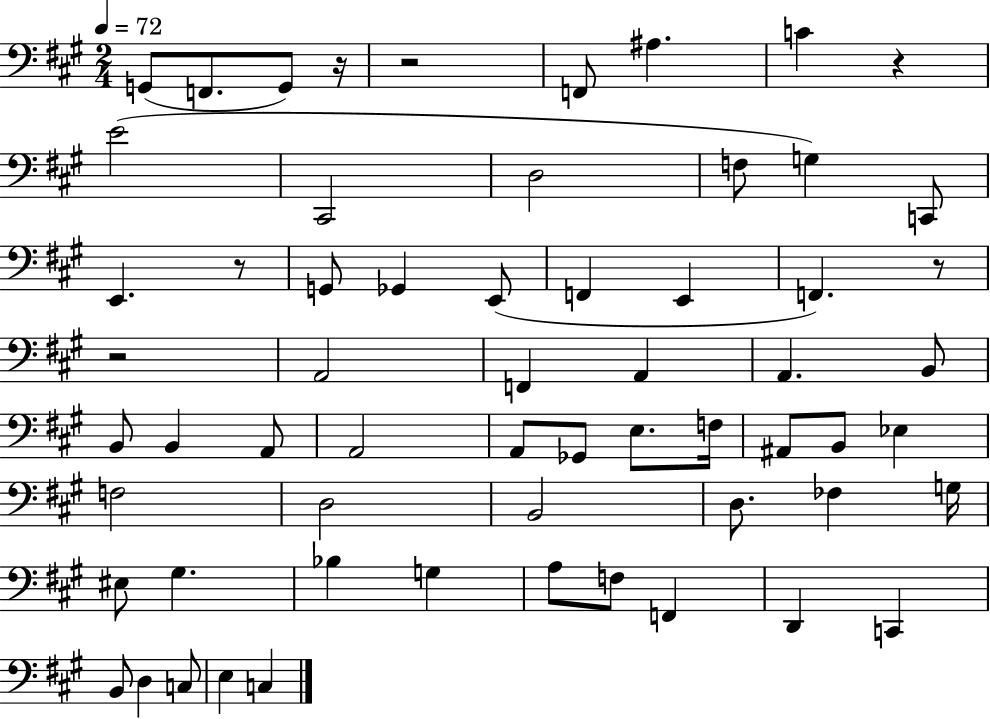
{
  \clef bass
  \numericTimeSignature
  \time 2/4
  \key a \major
  \tempo 4 = 72
  g,8( f,8. g,8) r16 | r2 | f,8 ais4. | c'4 r4 | \break e'2( | cis,2 | d2 | f8 g4) c,8 | \break e,4. r8 | g,8 ges,4 e,8( | f,4 e,4 | f,4.) r8 | \break r2 | a,2 | f,4 a,4 | a,4. b,8 | \break b,8 b,4 a,8 | a,2 | a,8 ges,8 e8. f16 | ais,8 b,8 ees4 | \break f2 | d2 | b,2 | d8. fes4 g16 | \break eis8 gis4. | bes4 g4 | a8 f8 f,4 | d,4 c,4 | \break b,8 d4 c8 | e4 c4 | \bar "|."
}